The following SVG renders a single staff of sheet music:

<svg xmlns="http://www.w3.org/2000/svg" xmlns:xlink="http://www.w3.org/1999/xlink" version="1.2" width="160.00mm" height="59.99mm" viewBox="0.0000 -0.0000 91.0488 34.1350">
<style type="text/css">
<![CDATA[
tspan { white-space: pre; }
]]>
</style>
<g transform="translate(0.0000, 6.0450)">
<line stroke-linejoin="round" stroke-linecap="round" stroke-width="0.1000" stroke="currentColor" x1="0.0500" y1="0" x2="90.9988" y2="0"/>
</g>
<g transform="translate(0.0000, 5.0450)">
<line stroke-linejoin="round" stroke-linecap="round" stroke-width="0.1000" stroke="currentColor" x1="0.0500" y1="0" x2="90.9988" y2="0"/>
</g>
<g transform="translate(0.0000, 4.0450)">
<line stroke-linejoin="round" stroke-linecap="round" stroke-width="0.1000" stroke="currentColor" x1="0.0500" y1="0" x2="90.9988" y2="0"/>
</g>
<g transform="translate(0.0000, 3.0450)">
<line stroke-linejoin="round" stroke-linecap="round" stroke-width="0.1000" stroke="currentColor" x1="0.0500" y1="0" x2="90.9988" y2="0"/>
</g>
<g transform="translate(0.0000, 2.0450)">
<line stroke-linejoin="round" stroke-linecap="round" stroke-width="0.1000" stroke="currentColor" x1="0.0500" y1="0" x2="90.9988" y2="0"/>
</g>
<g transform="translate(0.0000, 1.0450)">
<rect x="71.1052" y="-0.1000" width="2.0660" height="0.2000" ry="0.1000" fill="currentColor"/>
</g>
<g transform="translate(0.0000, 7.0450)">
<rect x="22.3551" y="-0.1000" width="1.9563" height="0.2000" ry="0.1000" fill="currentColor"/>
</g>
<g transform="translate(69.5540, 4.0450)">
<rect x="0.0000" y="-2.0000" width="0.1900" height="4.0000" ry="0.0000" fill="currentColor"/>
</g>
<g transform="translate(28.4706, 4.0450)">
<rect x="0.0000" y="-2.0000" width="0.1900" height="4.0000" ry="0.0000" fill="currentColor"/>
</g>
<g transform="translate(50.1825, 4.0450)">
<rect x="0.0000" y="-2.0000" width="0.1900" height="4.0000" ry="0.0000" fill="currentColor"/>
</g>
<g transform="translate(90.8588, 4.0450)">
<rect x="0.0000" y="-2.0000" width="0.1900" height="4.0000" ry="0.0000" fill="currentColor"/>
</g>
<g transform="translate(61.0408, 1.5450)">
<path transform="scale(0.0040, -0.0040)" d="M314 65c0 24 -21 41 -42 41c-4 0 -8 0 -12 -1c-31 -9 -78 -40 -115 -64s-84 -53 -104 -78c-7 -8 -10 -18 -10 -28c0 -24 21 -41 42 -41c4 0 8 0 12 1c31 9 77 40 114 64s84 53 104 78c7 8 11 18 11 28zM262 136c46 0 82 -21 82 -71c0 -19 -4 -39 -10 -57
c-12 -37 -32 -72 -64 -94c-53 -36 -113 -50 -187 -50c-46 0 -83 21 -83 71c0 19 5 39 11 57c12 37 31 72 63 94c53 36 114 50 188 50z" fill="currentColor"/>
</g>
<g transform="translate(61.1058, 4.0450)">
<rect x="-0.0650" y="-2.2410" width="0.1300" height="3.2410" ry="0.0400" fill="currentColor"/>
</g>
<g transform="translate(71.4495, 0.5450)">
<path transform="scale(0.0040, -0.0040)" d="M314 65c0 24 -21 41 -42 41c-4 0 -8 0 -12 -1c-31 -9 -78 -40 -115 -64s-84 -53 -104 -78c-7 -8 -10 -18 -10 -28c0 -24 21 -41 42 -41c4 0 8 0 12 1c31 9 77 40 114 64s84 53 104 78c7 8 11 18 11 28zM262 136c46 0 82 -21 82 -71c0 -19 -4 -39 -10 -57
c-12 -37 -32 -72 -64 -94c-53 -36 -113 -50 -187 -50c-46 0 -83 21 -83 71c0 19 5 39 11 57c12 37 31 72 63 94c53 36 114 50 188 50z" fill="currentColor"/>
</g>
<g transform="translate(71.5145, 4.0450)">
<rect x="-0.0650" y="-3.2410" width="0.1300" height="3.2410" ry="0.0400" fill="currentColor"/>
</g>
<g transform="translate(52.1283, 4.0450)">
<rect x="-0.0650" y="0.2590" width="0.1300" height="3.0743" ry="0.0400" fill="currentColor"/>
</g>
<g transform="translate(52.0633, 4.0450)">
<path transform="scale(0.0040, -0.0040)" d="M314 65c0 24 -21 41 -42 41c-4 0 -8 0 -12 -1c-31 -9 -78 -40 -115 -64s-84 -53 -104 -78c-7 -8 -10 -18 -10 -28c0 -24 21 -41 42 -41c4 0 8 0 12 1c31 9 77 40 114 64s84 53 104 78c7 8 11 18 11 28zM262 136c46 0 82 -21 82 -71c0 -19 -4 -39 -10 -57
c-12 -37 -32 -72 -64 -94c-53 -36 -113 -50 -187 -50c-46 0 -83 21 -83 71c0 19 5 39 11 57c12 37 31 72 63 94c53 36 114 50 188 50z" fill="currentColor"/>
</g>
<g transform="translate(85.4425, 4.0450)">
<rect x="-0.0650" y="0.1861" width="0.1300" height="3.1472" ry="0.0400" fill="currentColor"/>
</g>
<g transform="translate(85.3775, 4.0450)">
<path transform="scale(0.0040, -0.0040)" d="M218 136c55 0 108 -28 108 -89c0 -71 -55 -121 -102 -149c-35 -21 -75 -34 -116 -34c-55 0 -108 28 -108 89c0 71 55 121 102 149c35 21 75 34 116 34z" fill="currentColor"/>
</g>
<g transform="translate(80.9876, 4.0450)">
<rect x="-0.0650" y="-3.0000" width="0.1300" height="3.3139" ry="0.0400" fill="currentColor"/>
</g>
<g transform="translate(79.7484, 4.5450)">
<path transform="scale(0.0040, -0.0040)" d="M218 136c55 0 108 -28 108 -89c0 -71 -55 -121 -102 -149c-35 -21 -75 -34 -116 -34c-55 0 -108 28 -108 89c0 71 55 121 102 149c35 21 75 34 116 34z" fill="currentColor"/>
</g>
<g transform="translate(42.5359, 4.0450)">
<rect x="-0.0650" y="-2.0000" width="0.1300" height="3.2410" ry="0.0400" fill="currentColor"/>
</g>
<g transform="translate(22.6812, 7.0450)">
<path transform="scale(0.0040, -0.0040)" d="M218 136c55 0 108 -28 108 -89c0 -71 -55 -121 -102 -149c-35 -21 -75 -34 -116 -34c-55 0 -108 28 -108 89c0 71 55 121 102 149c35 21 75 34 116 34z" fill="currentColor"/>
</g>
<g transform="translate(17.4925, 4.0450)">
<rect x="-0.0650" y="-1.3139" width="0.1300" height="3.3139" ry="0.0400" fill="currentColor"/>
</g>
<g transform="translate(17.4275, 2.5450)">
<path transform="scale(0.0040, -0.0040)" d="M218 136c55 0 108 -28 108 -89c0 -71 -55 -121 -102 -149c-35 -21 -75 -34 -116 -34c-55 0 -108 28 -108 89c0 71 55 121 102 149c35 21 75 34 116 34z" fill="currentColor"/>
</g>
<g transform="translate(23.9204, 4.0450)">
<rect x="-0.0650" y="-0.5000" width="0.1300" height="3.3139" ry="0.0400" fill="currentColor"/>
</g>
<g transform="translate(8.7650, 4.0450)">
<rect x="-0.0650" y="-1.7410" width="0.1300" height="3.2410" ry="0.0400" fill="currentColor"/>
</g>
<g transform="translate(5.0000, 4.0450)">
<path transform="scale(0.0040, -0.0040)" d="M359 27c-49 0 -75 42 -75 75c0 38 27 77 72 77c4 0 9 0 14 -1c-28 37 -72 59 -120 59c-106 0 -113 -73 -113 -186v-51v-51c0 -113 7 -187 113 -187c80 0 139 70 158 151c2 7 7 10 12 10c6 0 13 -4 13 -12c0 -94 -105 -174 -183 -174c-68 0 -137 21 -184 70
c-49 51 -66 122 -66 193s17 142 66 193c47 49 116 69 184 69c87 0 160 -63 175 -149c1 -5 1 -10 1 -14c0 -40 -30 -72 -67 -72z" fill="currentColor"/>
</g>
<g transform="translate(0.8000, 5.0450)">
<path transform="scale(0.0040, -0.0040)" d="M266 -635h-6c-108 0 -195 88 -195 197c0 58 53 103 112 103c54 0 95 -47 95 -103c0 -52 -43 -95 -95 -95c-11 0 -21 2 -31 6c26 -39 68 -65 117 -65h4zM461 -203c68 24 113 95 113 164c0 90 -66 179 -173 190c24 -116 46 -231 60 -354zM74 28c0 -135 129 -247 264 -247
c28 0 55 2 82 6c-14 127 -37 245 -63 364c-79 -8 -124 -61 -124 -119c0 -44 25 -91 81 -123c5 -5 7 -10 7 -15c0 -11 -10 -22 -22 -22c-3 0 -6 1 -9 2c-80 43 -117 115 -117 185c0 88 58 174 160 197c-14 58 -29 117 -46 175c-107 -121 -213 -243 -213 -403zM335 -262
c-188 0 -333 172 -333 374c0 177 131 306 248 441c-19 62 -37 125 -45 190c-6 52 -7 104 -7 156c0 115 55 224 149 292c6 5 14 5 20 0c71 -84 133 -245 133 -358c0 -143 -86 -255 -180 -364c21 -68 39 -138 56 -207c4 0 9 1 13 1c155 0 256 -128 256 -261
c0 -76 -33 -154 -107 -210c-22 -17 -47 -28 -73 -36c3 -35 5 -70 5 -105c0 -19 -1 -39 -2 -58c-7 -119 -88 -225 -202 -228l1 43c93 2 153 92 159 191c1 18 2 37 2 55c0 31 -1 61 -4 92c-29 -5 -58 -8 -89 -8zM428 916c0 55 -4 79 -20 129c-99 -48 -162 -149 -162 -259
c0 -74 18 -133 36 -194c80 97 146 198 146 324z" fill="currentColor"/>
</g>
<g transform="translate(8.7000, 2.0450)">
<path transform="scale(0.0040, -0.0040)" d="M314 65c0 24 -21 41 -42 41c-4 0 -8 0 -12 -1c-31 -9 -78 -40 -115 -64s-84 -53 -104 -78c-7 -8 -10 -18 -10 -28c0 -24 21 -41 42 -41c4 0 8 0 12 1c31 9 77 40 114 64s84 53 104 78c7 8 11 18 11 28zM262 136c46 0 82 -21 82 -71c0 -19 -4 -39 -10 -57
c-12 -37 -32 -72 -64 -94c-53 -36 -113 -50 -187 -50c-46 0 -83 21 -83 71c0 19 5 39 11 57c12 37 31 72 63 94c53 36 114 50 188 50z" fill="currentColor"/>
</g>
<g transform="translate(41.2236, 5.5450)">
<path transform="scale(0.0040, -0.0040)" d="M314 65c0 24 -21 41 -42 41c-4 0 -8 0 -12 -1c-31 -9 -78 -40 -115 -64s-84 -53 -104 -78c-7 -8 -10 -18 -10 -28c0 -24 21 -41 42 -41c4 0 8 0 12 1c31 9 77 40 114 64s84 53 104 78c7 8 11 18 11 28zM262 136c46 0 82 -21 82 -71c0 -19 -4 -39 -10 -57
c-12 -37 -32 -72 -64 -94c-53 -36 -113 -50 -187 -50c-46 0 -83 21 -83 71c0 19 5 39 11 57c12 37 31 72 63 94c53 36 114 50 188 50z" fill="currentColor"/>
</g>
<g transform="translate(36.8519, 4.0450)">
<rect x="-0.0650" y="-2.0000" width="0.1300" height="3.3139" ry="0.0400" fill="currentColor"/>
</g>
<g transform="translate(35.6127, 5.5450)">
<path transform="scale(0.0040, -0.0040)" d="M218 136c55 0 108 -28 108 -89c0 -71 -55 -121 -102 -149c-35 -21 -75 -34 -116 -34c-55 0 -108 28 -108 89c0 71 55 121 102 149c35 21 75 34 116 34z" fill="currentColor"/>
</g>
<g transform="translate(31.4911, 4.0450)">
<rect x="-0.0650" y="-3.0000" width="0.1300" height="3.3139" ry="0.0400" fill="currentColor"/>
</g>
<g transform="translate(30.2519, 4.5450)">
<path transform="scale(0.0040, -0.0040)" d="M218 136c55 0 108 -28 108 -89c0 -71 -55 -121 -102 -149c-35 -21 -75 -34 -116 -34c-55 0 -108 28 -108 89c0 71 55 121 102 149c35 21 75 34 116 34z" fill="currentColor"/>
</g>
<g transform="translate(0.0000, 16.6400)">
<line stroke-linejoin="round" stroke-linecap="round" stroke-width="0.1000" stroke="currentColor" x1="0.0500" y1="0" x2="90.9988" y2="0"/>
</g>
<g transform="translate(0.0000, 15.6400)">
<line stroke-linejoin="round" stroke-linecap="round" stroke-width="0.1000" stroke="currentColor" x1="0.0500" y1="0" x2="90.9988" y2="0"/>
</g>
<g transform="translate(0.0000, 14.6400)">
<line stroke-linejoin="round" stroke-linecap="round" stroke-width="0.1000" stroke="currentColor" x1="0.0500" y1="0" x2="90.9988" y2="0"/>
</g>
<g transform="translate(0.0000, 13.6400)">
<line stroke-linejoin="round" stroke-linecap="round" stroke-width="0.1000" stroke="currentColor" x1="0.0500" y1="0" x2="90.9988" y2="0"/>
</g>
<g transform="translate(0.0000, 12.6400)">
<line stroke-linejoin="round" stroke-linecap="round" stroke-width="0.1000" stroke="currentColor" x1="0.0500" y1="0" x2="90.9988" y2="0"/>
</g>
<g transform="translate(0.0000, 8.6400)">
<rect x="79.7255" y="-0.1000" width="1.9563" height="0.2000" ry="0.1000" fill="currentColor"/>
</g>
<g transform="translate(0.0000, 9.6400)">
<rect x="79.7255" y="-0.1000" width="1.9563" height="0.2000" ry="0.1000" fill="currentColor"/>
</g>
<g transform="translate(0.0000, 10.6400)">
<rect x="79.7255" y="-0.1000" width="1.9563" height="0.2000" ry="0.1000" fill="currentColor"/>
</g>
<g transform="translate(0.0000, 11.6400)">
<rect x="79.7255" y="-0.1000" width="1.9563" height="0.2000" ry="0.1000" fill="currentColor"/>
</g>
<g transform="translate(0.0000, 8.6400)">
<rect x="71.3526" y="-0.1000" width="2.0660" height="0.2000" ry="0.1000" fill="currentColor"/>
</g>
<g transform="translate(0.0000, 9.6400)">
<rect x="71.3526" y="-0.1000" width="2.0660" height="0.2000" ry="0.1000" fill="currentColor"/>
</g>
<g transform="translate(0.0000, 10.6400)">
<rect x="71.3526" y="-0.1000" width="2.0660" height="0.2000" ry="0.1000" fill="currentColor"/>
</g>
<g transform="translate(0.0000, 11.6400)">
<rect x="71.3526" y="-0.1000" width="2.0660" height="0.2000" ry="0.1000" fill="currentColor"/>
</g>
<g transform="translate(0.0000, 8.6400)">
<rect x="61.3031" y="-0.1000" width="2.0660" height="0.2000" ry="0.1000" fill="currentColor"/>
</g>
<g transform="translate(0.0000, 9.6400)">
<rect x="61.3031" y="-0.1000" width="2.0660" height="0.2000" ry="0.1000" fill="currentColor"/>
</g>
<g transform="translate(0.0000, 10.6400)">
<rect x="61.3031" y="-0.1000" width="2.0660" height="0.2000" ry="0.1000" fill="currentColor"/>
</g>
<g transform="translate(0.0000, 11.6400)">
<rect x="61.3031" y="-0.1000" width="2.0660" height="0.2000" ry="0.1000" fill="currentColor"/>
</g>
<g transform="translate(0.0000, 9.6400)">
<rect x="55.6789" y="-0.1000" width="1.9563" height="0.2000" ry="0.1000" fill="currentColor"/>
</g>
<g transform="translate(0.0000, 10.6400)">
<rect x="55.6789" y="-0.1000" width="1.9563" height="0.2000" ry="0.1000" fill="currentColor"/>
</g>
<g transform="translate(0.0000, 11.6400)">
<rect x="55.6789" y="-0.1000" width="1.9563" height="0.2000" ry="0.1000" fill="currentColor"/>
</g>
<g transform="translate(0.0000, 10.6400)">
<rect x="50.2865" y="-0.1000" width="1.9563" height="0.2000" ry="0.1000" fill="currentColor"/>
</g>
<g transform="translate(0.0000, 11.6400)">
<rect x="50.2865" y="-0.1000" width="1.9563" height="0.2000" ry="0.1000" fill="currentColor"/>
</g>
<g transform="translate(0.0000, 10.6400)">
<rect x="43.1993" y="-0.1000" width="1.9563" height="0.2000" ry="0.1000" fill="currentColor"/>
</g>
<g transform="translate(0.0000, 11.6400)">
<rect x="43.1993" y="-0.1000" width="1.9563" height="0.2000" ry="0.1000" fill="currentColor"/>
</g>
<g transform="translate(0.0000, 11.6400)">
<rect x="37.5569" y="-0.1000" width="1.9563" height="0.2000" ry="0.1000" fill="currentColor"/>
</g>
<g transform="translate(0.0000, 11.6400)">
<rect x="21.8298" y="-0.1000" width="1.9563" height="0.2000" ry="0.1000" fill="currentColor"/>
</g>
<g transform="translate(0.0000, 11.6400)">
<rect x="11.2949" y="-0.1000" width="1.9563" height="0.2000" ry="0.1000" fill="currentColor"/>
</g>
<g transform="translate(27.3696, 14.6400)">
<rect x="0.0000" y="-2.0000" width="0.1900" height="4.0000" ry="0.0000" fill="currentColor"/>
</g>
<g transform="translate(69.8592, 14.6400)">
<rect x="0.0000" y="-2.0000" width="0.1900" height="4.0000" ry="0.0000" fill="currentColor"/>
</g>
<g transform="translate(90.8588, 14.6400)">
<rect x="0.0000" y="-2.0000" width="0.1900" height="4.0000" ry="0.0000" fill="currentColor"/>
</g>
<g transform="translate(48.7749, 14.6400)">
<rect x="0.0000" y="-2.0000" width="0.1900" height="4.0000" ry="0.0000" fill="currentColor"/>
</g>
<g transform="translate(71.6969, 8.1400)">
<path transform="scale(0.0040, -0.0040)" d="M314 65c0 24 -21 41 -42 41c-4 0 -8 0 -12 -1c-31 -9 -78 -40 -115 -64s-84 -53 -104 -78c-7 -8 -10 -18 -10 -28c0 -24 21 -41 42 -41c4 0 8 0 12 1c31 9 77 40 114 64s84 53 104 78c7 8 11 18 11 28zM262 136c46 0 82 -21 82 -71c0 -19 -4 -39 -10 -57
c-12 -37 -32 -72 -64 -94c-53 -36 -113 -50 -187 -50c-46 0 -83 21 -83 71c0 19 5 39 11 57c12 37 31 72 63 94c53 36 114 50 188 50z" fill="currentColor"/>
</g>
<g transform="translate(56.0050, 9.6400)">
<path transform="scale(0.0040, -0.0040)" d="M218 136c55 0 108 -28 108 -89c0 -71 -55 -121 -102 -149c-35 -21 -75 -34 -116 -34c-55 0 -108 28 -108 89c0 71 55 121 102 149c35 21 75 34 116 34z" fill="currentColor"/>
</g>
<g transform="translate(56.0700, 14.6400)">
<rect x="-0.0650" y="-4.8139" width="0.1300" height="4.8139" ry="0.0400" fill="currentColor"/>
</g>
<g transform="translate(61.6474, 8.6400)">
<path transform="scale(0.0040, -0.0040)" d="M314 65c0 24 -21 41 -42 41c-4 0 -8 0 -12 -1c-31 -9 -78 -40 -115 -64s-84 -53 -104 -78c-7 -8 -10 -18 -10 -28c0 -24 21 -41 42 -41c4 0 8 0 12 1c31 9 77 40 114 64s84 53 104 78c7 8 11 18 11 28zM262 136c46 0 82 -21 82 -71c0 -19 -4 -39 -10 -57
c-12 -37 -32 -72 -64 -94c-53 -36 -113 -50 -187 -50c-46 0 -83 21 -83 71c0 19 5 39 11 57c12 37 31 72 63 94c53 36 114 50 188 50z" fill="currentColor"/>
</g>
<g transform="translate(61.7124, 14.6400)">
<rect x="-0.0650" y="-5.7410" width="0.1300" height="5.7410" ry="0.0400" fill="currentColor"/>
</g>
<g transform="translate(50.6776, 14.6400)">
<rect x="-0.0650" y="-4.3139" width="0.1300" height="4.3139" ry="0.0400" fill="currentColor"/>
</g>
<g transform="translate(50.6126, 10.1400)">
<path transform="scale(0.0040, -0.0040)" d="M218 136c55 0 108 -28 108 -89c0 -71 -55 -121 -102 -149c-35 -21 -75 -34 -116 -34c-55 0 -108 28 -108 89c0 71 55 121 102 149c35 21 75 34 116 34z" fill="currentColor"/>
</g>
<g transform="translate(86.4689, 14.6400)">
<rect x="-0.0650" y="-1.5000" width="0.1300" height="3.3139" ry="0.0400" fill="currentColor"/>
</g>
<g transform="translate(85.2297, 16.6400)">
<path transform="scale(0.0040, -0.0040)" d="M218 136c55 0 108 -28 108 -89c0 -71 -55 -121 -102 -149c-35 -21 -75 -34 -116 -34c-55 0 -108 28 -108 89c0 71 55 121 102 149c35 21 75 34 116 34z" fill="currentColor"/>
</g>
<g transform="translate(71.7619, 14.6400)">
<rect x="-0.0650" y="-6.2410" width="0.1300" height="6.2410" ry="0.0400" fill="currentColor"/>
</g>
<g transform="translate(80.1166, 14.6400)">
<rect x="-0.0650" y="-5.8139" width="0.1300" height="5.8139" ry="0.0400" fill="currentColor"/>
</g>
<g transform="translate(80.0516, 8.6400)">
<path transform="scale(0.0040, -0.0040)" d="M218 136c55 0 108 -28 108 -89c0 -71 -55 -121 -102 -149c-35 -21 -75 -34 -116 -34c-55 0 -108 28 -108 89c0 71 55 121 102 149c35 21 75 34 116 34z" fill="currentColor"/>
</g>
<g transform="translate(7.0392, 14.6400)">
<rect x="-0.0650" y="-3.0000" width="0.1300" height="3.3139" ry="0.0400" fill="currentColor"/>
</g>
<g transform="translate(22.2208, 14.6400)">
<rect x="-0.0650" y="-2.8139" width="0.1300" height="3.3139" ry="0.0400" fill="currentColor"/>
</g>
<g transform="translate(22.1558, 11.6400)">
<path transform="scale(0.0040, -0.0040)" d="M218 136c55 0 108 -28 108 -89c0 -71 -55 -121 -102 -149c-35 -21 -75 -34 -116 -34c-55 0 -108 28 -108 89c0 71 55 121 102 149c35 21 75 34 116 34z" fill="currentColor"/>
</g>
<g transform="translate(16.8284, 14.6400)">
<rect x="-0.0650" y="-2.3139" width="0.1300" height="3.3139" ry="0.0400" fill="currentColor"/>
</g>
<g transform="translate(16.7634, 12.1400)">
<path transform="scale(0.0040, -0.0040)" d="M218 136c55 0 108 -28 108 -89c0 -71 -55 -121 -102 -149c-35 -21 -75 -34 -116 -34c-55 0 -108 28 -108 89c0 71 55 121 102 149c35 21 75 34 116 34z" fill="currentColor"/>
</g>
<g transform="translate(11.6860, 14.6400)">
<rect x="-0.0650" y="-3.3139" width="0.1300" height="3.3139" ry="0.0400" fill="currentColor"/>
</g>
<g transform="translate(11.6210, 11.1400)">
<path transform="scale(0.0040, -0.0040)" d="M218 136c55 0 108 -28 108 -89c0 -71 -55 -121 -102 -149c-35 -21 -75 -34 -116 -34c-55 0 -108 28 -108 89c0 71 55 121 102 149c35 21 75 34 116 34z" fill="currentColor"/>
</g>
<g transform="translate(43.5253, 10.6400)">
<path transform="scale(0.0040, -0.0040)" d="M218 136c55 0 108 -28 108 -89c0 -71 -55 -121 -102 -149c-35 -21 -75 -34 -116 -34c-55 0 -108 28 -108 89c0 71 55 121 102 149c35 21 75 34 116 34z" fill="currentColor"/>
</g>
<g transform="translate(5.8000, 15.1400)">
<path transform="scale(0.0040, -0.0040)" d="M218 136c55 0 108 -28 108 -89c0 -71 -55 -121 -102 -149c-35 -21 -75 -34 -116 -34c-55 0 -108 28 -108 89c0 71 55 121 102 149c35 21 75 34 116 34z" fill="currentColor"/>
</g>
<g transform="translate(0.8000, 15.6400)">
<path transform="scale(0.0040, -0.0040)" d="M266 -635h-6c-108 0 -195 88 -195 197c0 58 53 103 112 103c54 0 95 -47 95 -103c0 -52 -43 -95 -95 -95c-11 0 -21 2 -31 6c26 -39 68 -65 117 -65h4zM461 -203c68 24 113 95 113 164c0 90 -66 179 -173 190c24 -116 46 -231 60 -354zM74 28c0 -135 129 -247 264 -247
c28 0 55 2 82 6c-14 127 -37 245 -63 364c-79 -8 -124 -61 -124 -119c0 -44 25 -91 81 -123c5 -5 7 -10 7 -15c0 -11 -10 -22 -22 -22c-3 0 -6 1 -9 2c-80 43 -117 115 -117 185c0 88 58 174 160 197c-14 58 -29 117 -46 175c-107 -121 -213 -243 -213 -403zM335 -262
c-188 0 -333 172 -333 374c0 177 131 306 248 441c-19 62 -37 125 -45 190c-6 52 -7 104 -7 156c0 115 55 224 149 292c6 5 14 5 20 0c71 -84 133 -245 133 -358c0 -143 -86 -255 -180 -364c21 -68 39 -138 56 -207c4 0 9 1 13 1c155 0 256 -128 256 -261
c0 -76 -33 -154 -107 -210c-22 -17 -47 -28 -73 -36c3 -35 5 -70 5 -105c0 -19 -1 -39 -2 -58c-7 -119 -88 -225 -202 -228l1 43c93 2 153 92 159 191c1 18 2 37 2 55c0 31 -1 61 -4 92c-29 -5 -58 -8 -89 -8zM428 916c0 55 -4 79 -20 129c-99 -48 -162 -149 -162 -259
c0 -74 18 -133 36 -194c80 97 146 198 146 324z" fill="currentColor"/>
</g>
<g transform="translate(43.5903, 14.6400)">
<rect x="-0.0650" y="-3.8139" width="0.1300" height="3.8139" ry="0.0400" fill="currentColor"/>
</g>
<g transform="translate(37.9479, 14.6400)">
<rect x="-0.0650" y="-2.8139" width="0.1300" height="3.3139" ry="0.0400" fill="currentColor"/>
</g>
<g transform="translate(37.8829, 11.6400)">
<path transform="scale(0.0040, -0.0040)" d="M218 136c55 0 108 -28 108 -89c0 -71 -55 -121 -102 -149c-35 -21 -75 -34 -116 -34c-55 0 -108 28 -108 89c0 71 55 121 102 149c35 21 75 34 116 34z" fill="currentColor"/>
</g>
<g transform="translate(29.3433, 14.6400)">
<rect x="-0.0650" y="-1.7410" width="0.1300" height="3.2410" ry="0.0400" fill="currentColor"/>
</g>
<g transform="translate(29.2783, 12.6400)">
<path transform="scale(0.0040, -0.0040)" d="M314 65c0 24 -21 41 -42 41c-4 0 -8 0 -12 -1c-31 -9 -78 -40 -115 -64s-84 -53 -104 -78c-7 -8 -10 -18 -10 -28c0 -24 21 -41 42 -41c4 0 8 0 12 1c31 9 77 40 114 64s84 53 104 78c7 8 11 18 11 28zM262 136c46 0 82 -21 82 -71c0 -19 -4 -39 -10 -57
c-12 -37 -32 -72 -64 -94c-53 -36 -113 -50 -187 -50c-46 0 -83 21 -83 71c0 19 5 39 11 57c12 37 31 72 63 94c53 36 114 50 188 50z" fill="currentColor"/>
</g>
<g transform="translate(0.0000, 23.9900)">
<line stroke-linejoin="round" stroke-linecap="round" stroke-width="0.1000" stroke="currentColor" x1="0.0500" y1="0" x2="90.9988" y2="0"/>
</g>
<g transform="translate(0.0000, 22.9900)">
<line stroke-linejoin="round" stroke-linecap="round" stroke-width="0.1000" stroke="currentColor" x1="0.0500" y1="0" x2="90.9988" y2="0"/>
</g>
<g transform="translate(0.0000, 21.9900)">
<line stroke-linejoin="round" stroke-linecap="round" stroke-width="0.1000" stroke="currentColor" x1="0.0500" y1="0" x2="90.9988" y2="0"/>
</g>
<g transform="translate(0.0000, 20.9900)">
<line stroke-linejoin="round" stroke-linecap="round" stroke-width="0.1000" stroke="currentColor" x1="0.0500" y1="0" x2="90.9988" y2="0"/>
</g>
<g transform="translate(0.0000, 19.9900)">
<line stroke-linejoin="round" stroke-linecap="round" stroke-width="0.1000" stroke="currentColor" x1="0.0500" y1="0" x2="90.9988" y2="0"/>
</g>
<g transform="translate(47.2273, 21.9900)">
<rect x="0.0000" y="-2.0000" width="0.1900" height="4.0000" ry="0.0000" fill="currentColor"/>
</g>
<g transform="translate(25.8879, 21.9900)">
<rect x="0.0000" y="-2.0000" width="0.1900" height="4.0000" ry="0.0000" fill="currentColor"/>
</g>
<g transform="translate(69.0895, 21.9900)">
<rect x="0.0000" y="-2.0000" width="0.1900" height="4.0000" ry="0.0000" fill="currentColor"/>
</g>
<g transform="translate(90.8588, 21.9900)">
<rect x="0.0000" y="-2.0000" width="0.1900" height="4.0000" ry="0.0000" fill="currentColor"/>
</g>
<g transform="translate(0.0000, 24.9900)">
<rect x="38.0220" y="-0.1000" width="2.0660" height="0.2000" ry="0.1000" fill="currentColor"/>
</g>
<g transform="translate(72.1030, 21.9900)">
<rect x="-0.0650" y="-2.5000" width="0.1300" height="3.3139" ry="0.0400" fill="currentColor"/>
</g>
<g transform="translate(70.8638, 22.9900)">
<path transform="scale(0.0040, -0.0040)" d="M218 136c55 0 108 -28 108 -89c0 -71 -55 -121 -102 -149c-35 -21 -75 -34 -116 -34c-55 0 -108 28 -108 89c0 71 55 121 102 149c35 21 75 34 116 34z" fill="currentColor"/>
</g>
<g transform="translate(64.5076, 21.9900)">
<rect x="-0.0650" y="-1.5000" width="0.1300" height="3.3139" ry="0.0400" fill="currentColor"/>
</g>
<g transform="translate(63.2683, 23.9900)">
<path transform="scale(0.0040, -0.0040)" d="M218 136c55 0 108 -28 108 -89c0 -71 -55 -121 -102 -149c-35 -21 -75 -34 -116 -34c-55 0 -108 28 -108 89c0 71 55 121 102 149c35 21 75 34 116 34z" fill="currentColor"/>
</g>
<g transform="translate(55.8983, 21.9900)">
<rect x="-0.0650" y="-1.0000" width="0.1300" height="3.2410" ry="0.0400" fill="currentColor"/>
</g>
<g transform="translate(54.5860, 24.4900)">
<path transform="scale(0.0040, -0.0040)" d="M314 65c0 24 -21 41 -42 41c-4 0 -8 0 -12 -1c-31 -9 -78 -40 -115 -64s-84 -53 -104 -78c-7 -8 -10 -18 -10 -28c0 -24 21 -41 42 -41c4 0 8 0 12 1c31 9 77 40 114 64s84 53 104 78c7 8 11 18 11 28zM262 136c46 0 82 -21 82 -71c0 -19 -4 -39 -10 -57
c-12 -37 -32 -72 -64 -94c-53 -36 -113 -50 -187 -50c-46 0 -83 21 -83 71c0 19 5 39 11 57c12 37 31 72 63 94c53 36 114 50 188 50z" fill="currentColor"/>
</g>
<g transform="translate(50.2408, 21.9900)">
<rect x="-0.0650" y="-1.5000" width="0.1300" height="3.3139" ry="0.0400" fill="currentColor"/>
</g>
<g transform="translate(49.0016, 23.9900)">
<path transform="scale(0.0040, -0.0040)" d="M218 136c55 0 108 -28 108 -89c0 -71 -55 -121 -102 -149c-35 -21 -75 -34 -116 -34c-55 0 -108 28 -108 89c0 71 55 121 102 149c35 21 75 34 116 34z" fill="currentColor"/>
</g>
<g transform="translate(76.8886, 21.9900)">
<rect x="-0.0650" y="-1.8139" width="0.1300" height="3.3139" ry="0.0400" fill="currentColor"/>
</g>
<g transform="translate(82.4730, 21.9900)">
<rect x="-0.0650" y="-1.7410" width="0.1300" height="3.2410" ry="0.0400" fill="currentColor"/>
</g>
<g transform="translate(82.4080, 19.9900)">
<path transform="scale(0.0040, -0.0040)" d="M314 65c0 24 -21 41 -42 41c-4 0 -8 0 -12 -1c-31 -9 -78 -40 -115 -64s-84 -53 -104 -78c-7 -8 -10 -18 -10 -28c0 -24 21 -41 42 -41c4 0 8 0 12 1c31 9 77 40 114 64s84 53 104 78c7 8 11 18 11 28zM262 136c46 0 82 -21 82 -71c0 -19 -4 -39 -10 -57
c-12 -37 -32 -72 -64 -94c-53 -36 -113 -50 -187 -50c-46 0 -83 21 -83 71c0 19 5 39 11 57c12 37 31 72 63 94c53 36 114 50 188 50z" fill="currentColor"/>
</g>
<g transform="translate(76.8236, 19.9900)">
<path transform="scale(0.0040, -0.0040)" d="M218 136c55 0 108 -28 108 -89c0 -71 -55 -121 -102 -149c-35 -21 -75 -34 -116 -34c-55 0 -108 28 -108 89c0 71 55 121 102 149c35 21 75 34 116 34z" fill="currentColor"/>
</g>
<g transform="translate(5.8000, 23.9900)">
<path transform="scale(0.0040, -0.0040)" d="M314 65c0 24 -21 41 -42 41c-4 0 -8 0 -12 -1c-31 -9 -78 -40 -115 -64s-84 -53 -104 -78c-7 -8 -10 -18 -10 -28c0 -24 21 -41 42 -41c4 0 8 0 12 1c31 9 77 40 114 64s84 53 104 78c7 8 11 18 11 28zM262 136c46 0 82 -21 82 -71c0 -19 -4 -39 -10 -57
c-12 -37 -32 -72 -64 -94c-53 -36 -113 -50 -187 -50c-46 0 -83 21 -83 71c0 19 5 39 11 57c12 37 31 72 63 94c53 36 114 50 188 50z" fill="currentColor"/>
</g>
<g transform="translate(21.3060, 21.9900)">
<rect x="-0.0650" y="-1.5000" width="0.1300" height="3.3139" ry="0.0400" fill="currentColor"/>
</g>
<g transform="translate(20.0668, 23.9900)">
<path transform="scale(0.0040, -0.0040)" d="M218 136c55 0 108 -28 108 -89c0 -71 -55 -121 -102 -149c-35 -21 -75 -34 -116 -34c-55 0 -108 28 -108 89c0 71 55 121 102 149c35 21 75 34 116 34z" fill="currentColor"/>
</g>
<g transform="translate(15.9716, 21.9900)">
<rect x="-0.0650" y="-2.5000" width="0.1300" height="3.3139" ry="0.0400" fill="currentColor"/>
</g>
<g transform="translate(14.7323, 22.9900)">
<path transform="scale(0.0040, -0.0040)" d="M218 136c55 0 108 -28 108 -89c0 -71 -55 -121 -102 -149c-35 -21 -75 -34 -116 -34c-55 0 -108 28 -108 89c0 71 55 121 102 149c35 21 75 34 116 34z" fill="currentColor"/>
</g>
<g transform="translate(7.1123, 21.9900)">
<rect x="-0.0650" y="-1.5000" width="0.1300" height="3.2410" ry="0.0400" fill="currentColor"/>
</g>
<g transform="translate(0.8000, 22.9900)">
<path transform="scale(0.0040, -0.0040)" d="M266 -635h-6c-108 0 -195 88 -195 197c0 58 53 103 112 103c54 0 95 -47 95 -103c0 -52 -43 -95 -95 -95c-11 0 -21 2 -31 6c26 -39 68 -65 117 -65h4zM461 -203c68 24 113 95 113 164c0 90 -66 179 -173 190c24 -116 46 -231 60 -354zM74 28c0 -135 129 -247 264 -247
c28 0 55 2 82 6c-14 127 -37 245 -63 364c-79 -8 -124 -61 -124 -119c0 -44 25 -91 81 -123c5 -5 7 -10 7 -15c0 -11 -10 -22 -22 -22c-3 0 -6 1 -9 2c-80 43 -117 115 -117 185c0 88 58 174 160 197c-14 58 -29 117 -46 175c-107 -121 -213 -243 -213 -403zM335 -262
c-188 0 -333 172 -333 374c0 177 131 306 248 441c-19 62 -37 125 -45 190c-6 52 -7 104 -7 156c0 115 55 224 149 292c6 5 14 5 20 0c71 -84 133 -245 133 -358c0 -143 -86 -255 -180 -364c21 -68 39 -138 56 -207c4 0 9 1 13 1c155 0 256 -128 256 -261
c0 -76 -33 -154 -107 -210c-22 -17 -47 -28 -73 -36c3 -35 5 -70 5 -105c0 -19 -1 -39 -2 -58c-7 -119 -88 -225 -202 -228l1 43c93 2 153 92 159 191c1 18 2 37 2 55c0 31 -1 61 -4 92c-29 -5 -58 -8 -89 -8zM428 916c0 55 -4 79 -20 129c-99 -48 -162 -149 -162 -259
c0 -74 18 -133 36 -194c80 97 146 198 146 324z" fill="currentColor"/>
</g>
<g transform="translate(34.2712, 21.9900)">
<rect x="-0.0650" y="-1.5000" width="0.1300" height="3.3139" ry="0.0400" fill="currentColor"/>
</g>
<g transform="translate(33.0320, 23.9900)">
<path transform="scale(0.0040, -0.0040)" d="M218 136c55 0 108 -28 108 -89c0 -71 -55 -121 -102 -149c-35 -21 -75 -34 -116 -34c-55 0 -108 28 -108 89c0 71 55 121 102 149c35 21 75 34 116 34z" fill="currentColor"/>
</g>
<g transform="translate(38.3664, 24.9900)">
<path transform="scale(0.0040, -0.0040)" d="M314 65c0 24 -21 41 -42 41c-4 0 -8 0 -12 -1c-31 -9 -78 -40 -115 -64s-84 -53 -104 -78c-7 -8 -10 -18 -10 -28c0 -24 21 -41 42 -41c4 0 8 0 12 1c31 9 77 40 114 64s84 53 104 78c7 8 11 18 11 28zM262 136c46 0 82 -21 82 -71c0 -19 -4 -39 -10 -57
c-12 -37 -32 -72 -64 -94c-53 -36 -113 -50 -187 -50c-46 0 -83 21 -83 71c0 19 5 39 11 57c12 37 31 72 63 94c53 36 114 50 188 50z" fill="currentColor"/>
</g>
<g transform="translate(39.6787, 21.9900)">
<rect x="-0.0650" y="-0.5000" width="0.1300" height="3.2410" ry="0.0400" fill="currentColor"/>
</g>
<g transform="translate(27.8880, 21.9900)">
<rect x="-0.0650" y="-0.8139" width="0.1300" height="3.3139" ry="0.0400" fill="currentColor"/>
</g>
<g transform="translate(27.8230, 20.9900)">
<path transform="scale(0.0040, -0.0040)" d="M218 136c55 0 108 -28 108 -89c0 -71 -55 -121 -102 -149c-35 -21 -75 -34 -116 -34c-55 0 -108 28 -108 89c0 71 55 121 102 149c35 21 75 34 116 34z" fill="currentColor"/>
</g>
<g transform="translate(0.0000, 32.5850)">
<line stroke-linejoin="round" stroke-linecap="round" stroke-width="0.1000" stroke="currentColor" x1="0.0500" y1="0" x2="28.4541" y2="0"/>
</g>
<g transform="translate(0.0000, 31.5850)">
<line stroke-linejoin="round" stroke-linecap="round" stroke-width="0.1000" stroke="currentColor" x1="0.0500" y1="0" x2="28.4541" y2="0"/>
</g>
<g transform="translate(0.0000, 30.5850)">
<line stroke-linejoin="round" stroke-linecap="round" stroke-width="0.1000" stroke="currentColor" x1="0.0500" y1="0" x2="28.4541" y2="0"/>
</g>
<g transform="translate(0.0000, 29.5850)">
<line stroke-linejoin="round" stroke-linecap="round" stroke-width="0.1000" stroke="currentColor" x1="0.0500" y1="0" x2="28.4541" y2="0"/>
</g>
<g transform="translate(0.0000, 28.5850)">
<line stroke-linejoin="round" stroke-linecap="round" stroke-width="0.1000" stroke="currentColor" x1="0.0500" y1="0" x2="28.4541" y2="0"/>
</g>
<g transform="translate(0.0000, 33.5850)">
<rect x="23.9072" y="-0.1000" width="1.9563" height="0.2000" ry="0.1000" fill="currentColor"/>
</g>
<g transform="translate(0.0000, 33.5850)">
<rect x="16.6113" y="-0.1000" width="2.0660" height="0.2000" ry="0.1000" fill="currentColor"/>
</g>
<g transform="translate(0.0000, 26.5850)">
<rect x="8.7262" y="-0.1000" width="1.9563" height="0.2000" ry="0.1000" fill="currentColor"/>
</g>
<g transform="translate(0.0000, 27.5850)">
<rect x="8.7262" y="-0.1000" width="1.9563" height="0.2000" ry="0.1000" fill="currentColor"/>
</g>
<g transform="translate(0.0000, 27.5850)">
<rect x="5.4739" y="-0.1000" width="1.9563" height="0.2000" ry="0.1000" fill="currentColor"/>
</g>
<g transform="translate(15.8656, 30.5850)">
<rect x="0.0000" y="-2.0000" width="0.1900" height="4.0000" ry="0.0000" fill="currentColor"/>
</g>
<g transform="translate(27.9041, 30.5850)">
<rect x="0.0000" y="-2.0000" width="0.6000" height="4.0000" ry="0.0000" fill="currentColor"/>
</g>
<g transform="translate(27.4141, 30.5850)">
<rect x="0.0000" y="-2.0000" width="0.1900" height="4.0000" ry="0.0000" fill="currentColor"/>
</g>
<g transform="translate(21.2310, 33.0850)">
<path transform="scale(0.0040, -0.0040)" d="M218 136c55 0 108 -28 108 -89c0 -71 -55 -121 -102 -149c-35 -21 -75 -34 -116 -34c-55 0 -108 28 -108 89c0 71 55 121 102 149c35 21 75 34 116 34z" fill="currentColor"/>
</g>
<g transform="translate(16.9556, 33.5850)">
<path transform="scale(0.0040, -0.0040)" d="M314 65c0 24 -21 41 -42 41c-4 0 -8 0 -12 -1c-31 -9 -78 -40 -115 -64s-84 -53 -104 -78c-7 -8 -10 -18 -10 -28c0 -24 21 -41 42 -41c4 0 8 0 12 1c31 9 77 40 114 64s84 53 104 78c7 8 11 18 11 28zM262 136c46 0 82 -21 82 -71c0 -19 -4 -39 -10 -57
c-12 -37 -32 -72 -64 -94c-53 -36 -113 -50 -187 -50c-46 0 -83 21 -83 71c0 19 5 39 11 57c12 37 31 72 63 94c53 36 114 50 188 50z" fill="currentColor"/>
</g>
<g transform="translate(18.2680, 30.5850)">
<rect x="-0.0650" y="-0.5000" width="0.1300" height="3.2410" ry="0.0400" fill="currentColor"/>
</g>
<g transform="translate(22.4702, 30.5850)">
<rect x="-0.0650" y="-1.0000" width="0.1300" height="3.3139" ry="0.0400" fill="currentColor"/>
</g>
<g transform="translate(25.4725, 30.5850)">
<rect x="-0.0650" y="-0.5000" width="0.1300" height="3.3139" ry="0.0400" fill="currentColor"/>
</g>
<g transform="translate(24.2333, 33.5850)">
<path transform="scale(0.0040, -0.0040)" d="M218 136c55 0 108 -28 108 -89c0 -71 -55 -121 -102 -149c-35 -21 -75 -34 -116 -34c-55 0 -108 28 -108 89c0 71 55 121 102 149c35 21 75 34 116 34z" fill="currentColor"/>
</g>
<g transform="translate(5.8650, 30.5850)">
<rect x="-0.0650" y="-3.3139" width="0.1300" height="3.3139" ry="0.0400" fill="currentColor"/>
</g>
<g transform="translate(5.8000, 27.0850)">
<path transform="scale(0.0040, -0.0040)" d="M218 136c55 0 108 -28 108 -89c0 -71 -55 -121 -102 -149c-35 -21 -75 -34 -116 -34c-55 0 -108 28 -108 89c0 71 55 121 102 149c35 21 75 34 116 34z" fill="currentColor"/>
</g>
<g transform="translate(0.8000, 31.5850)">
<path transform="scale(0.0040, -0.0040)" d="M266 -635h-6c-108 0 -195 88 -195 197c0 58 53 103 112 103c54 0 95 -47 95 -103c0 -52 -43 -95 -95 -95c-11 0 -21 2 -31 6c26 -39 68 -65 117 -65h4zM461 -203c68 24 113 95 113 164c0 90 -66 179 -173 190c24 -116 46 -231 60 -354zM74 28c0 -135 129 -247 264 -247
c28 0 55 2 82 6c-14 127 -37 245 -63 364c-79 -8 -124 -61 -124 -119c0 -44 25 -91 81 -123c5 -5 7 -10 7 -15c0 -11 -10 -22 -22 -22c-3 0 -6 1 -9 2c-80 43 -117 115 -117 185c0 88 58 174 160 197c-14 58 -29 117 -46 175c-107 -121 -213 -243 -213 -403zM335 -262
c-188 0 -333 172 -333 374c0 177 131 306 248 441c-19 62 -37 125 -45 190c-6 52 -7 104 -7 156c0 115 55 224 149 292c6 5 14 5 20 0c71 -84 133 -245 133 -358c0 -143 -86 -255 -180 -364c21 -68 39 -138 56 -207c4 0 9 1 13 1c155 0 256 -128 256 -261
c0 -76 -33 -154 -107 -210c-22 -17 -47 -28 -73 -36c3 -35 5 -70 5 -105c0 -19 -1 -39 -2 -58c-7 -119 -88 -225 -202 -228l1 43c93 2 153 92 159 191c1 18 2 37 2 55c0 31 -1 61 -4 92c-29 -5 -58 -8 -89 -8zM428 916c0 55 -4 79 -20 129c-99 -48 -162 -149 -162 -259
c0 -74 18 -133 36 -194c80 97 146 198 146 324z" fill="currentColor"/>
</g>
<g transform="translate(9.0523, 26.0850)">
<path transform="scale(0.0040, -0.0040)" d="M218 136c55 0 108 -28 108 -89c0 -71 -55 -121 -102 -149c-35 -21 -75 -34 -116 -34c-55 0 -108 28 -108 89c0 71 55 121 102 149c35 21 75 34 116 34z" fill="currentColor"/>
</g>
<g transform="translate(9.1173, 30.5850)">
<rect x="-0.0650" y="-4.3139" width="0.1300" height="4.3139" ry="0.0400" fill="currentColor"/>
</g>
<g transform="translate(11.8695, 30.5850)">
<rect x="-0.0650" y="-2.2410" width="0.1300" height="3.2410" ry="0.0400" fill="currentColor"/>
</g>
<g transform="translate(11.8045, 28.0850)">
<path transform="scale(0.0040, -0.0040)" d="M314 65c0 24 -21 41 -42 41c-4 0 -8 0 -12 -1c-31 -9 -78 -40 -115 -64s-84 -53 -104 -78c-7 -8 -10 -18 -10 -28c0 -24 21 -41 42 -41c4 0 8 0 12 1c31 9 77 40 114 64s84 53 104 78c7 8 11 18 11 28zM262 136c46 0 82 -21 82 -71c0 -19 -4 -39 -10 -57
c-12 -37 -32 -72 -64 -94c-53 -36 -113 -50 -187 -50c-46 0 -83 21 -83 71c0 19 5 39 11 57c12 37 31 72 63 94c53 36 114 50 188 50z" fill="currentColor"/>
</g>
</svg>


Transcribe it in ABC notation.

X:1
T:
M:C
L:1/8
K:C
f4 e2 C2 | A2 F2 F4 | B4 g4 | b4 A2 B2 |
A2 b2 g2 a2 | f4 a2 c'2 | d'2 e'2 g'4 | a'4 g'2 E2 |
E4 G2 E2 | d2 E2 C4 | E2 D4 E2 | G2 f2 f4 |
b2 d'2 g4 | C4 D2 C2 |]